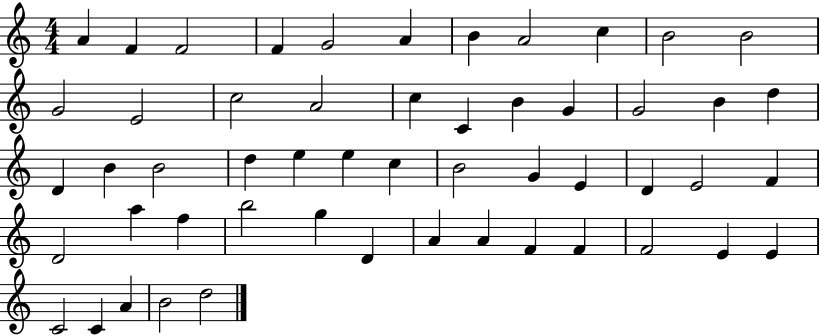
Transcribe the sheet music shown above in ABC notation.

X:1
T:
M:4/4
L:1/8
K:C
A2 F2 F4 | F2 G4 A2 | B2 A4 c2 | B4 B4 |
G4 E4 | c4 A4 | c2 C2 B2 G2 | G4 B2 d2 |
D2 B2 B4 | d2 e2 e2 c2 | B4 G2 E2 | D2 E4 F2 |
D4 a2 f2 | b4 g2 D2 | A2 A2 F2 F2 | F4 E2 E2 |
C4 C2 A2 | B4 d4 |]